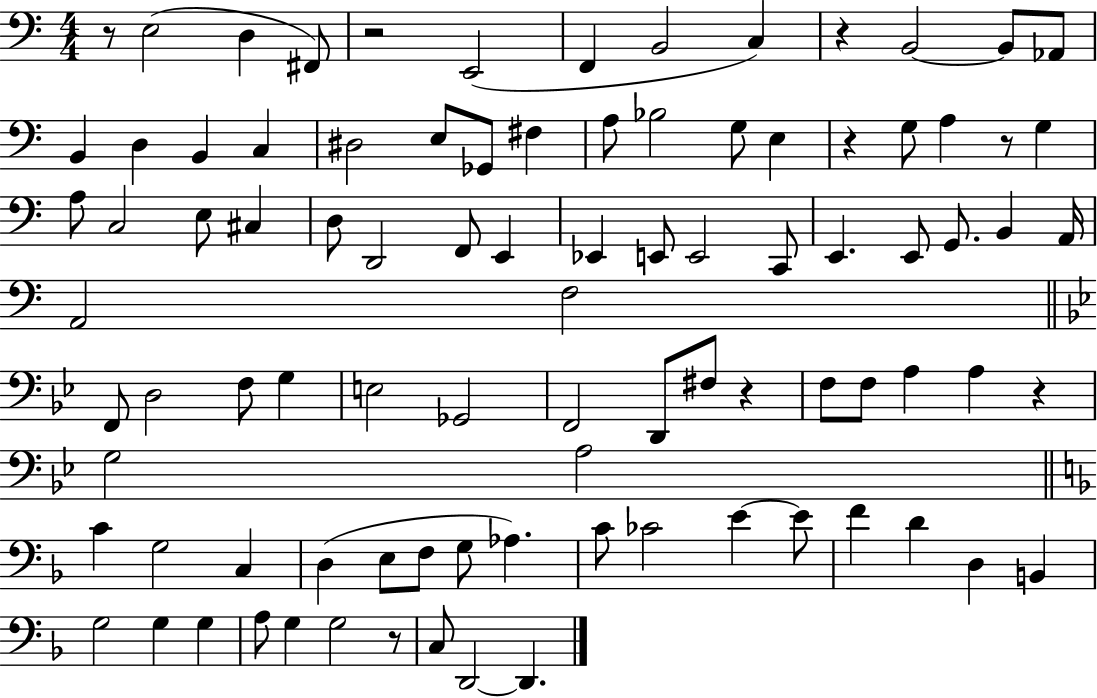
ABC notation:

X:1
T:
M:4/4
L:1/8
K:C clef=bass
z (E,4 D,2 ^F,,) | z4 (E,,4 | F,,2 B,,4 C,2) | z2 B,,4- B,, _A,, |
B,,2 D,2 B,,2 C,2 | ^D,4 E, _G,, ^F,2 | A, _B,4 G, E,2 | z2 G, A,2 z G,2 |
A, C,4 E, ^C,2 | D, D,,4 F,, E,,2 | _E,,2 =E,, =E,,4 C,, | E,,3 E,, G,,3/2 B,,2 A,,/2 |
A,,4 F,4 ||
K:Bb clef=bass
F,, D,4 F, G,2 | =E,4 _G,,4 | F,,4 D,, ^F, z2 | F, F, A,2 A,2 z2 |
G,4 A,4 ||
K:F clef=bass
C2 G,4 C,2 | (D,2 E, F, G, _A,3) | C _C4 E2- E | F2 D2 D,2 =B,,2 |
G,4 G,2 G,2 | A, G,2 G,4 z | C, D,,4- D,,3 |]